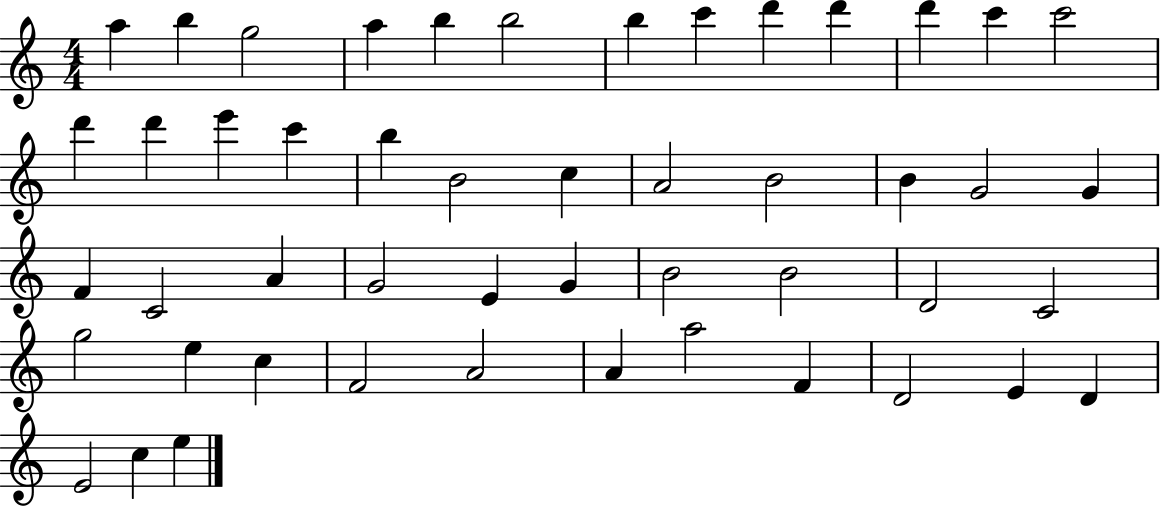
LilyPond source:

{
  \clef treble
  \numericTimeSignature
  \time 4/4
  \key c \major
  a''4 b''4 g''2 | a''4 b''4 b''2 | b''4 c'''4 d'''4 d'''4 | d'''4 c'''4 c'''2 | \break d'''4 d'''4 e'''4 c'''4 | b''4 b'2 c''4 | a'2 b'2 | b'4 g'2 g'4 | \break f'4 c'2 a'4 | g'2 e'4 g'4 | b'2 b'2 | d'2 c'2 | \break g''2 e''4 c''4 | f'2 a'2 | a'4 a''2 f'4 | d'2 e'4 d'4 | \break e'2 c''4 e''4 | \bar "|."
}